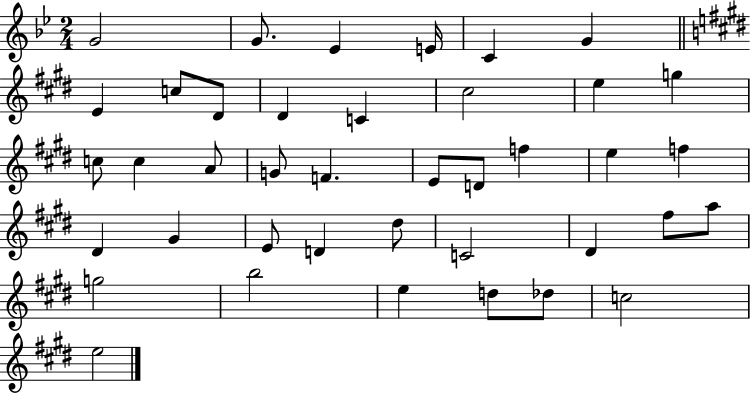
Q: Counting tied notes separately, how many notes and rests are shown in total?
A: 40